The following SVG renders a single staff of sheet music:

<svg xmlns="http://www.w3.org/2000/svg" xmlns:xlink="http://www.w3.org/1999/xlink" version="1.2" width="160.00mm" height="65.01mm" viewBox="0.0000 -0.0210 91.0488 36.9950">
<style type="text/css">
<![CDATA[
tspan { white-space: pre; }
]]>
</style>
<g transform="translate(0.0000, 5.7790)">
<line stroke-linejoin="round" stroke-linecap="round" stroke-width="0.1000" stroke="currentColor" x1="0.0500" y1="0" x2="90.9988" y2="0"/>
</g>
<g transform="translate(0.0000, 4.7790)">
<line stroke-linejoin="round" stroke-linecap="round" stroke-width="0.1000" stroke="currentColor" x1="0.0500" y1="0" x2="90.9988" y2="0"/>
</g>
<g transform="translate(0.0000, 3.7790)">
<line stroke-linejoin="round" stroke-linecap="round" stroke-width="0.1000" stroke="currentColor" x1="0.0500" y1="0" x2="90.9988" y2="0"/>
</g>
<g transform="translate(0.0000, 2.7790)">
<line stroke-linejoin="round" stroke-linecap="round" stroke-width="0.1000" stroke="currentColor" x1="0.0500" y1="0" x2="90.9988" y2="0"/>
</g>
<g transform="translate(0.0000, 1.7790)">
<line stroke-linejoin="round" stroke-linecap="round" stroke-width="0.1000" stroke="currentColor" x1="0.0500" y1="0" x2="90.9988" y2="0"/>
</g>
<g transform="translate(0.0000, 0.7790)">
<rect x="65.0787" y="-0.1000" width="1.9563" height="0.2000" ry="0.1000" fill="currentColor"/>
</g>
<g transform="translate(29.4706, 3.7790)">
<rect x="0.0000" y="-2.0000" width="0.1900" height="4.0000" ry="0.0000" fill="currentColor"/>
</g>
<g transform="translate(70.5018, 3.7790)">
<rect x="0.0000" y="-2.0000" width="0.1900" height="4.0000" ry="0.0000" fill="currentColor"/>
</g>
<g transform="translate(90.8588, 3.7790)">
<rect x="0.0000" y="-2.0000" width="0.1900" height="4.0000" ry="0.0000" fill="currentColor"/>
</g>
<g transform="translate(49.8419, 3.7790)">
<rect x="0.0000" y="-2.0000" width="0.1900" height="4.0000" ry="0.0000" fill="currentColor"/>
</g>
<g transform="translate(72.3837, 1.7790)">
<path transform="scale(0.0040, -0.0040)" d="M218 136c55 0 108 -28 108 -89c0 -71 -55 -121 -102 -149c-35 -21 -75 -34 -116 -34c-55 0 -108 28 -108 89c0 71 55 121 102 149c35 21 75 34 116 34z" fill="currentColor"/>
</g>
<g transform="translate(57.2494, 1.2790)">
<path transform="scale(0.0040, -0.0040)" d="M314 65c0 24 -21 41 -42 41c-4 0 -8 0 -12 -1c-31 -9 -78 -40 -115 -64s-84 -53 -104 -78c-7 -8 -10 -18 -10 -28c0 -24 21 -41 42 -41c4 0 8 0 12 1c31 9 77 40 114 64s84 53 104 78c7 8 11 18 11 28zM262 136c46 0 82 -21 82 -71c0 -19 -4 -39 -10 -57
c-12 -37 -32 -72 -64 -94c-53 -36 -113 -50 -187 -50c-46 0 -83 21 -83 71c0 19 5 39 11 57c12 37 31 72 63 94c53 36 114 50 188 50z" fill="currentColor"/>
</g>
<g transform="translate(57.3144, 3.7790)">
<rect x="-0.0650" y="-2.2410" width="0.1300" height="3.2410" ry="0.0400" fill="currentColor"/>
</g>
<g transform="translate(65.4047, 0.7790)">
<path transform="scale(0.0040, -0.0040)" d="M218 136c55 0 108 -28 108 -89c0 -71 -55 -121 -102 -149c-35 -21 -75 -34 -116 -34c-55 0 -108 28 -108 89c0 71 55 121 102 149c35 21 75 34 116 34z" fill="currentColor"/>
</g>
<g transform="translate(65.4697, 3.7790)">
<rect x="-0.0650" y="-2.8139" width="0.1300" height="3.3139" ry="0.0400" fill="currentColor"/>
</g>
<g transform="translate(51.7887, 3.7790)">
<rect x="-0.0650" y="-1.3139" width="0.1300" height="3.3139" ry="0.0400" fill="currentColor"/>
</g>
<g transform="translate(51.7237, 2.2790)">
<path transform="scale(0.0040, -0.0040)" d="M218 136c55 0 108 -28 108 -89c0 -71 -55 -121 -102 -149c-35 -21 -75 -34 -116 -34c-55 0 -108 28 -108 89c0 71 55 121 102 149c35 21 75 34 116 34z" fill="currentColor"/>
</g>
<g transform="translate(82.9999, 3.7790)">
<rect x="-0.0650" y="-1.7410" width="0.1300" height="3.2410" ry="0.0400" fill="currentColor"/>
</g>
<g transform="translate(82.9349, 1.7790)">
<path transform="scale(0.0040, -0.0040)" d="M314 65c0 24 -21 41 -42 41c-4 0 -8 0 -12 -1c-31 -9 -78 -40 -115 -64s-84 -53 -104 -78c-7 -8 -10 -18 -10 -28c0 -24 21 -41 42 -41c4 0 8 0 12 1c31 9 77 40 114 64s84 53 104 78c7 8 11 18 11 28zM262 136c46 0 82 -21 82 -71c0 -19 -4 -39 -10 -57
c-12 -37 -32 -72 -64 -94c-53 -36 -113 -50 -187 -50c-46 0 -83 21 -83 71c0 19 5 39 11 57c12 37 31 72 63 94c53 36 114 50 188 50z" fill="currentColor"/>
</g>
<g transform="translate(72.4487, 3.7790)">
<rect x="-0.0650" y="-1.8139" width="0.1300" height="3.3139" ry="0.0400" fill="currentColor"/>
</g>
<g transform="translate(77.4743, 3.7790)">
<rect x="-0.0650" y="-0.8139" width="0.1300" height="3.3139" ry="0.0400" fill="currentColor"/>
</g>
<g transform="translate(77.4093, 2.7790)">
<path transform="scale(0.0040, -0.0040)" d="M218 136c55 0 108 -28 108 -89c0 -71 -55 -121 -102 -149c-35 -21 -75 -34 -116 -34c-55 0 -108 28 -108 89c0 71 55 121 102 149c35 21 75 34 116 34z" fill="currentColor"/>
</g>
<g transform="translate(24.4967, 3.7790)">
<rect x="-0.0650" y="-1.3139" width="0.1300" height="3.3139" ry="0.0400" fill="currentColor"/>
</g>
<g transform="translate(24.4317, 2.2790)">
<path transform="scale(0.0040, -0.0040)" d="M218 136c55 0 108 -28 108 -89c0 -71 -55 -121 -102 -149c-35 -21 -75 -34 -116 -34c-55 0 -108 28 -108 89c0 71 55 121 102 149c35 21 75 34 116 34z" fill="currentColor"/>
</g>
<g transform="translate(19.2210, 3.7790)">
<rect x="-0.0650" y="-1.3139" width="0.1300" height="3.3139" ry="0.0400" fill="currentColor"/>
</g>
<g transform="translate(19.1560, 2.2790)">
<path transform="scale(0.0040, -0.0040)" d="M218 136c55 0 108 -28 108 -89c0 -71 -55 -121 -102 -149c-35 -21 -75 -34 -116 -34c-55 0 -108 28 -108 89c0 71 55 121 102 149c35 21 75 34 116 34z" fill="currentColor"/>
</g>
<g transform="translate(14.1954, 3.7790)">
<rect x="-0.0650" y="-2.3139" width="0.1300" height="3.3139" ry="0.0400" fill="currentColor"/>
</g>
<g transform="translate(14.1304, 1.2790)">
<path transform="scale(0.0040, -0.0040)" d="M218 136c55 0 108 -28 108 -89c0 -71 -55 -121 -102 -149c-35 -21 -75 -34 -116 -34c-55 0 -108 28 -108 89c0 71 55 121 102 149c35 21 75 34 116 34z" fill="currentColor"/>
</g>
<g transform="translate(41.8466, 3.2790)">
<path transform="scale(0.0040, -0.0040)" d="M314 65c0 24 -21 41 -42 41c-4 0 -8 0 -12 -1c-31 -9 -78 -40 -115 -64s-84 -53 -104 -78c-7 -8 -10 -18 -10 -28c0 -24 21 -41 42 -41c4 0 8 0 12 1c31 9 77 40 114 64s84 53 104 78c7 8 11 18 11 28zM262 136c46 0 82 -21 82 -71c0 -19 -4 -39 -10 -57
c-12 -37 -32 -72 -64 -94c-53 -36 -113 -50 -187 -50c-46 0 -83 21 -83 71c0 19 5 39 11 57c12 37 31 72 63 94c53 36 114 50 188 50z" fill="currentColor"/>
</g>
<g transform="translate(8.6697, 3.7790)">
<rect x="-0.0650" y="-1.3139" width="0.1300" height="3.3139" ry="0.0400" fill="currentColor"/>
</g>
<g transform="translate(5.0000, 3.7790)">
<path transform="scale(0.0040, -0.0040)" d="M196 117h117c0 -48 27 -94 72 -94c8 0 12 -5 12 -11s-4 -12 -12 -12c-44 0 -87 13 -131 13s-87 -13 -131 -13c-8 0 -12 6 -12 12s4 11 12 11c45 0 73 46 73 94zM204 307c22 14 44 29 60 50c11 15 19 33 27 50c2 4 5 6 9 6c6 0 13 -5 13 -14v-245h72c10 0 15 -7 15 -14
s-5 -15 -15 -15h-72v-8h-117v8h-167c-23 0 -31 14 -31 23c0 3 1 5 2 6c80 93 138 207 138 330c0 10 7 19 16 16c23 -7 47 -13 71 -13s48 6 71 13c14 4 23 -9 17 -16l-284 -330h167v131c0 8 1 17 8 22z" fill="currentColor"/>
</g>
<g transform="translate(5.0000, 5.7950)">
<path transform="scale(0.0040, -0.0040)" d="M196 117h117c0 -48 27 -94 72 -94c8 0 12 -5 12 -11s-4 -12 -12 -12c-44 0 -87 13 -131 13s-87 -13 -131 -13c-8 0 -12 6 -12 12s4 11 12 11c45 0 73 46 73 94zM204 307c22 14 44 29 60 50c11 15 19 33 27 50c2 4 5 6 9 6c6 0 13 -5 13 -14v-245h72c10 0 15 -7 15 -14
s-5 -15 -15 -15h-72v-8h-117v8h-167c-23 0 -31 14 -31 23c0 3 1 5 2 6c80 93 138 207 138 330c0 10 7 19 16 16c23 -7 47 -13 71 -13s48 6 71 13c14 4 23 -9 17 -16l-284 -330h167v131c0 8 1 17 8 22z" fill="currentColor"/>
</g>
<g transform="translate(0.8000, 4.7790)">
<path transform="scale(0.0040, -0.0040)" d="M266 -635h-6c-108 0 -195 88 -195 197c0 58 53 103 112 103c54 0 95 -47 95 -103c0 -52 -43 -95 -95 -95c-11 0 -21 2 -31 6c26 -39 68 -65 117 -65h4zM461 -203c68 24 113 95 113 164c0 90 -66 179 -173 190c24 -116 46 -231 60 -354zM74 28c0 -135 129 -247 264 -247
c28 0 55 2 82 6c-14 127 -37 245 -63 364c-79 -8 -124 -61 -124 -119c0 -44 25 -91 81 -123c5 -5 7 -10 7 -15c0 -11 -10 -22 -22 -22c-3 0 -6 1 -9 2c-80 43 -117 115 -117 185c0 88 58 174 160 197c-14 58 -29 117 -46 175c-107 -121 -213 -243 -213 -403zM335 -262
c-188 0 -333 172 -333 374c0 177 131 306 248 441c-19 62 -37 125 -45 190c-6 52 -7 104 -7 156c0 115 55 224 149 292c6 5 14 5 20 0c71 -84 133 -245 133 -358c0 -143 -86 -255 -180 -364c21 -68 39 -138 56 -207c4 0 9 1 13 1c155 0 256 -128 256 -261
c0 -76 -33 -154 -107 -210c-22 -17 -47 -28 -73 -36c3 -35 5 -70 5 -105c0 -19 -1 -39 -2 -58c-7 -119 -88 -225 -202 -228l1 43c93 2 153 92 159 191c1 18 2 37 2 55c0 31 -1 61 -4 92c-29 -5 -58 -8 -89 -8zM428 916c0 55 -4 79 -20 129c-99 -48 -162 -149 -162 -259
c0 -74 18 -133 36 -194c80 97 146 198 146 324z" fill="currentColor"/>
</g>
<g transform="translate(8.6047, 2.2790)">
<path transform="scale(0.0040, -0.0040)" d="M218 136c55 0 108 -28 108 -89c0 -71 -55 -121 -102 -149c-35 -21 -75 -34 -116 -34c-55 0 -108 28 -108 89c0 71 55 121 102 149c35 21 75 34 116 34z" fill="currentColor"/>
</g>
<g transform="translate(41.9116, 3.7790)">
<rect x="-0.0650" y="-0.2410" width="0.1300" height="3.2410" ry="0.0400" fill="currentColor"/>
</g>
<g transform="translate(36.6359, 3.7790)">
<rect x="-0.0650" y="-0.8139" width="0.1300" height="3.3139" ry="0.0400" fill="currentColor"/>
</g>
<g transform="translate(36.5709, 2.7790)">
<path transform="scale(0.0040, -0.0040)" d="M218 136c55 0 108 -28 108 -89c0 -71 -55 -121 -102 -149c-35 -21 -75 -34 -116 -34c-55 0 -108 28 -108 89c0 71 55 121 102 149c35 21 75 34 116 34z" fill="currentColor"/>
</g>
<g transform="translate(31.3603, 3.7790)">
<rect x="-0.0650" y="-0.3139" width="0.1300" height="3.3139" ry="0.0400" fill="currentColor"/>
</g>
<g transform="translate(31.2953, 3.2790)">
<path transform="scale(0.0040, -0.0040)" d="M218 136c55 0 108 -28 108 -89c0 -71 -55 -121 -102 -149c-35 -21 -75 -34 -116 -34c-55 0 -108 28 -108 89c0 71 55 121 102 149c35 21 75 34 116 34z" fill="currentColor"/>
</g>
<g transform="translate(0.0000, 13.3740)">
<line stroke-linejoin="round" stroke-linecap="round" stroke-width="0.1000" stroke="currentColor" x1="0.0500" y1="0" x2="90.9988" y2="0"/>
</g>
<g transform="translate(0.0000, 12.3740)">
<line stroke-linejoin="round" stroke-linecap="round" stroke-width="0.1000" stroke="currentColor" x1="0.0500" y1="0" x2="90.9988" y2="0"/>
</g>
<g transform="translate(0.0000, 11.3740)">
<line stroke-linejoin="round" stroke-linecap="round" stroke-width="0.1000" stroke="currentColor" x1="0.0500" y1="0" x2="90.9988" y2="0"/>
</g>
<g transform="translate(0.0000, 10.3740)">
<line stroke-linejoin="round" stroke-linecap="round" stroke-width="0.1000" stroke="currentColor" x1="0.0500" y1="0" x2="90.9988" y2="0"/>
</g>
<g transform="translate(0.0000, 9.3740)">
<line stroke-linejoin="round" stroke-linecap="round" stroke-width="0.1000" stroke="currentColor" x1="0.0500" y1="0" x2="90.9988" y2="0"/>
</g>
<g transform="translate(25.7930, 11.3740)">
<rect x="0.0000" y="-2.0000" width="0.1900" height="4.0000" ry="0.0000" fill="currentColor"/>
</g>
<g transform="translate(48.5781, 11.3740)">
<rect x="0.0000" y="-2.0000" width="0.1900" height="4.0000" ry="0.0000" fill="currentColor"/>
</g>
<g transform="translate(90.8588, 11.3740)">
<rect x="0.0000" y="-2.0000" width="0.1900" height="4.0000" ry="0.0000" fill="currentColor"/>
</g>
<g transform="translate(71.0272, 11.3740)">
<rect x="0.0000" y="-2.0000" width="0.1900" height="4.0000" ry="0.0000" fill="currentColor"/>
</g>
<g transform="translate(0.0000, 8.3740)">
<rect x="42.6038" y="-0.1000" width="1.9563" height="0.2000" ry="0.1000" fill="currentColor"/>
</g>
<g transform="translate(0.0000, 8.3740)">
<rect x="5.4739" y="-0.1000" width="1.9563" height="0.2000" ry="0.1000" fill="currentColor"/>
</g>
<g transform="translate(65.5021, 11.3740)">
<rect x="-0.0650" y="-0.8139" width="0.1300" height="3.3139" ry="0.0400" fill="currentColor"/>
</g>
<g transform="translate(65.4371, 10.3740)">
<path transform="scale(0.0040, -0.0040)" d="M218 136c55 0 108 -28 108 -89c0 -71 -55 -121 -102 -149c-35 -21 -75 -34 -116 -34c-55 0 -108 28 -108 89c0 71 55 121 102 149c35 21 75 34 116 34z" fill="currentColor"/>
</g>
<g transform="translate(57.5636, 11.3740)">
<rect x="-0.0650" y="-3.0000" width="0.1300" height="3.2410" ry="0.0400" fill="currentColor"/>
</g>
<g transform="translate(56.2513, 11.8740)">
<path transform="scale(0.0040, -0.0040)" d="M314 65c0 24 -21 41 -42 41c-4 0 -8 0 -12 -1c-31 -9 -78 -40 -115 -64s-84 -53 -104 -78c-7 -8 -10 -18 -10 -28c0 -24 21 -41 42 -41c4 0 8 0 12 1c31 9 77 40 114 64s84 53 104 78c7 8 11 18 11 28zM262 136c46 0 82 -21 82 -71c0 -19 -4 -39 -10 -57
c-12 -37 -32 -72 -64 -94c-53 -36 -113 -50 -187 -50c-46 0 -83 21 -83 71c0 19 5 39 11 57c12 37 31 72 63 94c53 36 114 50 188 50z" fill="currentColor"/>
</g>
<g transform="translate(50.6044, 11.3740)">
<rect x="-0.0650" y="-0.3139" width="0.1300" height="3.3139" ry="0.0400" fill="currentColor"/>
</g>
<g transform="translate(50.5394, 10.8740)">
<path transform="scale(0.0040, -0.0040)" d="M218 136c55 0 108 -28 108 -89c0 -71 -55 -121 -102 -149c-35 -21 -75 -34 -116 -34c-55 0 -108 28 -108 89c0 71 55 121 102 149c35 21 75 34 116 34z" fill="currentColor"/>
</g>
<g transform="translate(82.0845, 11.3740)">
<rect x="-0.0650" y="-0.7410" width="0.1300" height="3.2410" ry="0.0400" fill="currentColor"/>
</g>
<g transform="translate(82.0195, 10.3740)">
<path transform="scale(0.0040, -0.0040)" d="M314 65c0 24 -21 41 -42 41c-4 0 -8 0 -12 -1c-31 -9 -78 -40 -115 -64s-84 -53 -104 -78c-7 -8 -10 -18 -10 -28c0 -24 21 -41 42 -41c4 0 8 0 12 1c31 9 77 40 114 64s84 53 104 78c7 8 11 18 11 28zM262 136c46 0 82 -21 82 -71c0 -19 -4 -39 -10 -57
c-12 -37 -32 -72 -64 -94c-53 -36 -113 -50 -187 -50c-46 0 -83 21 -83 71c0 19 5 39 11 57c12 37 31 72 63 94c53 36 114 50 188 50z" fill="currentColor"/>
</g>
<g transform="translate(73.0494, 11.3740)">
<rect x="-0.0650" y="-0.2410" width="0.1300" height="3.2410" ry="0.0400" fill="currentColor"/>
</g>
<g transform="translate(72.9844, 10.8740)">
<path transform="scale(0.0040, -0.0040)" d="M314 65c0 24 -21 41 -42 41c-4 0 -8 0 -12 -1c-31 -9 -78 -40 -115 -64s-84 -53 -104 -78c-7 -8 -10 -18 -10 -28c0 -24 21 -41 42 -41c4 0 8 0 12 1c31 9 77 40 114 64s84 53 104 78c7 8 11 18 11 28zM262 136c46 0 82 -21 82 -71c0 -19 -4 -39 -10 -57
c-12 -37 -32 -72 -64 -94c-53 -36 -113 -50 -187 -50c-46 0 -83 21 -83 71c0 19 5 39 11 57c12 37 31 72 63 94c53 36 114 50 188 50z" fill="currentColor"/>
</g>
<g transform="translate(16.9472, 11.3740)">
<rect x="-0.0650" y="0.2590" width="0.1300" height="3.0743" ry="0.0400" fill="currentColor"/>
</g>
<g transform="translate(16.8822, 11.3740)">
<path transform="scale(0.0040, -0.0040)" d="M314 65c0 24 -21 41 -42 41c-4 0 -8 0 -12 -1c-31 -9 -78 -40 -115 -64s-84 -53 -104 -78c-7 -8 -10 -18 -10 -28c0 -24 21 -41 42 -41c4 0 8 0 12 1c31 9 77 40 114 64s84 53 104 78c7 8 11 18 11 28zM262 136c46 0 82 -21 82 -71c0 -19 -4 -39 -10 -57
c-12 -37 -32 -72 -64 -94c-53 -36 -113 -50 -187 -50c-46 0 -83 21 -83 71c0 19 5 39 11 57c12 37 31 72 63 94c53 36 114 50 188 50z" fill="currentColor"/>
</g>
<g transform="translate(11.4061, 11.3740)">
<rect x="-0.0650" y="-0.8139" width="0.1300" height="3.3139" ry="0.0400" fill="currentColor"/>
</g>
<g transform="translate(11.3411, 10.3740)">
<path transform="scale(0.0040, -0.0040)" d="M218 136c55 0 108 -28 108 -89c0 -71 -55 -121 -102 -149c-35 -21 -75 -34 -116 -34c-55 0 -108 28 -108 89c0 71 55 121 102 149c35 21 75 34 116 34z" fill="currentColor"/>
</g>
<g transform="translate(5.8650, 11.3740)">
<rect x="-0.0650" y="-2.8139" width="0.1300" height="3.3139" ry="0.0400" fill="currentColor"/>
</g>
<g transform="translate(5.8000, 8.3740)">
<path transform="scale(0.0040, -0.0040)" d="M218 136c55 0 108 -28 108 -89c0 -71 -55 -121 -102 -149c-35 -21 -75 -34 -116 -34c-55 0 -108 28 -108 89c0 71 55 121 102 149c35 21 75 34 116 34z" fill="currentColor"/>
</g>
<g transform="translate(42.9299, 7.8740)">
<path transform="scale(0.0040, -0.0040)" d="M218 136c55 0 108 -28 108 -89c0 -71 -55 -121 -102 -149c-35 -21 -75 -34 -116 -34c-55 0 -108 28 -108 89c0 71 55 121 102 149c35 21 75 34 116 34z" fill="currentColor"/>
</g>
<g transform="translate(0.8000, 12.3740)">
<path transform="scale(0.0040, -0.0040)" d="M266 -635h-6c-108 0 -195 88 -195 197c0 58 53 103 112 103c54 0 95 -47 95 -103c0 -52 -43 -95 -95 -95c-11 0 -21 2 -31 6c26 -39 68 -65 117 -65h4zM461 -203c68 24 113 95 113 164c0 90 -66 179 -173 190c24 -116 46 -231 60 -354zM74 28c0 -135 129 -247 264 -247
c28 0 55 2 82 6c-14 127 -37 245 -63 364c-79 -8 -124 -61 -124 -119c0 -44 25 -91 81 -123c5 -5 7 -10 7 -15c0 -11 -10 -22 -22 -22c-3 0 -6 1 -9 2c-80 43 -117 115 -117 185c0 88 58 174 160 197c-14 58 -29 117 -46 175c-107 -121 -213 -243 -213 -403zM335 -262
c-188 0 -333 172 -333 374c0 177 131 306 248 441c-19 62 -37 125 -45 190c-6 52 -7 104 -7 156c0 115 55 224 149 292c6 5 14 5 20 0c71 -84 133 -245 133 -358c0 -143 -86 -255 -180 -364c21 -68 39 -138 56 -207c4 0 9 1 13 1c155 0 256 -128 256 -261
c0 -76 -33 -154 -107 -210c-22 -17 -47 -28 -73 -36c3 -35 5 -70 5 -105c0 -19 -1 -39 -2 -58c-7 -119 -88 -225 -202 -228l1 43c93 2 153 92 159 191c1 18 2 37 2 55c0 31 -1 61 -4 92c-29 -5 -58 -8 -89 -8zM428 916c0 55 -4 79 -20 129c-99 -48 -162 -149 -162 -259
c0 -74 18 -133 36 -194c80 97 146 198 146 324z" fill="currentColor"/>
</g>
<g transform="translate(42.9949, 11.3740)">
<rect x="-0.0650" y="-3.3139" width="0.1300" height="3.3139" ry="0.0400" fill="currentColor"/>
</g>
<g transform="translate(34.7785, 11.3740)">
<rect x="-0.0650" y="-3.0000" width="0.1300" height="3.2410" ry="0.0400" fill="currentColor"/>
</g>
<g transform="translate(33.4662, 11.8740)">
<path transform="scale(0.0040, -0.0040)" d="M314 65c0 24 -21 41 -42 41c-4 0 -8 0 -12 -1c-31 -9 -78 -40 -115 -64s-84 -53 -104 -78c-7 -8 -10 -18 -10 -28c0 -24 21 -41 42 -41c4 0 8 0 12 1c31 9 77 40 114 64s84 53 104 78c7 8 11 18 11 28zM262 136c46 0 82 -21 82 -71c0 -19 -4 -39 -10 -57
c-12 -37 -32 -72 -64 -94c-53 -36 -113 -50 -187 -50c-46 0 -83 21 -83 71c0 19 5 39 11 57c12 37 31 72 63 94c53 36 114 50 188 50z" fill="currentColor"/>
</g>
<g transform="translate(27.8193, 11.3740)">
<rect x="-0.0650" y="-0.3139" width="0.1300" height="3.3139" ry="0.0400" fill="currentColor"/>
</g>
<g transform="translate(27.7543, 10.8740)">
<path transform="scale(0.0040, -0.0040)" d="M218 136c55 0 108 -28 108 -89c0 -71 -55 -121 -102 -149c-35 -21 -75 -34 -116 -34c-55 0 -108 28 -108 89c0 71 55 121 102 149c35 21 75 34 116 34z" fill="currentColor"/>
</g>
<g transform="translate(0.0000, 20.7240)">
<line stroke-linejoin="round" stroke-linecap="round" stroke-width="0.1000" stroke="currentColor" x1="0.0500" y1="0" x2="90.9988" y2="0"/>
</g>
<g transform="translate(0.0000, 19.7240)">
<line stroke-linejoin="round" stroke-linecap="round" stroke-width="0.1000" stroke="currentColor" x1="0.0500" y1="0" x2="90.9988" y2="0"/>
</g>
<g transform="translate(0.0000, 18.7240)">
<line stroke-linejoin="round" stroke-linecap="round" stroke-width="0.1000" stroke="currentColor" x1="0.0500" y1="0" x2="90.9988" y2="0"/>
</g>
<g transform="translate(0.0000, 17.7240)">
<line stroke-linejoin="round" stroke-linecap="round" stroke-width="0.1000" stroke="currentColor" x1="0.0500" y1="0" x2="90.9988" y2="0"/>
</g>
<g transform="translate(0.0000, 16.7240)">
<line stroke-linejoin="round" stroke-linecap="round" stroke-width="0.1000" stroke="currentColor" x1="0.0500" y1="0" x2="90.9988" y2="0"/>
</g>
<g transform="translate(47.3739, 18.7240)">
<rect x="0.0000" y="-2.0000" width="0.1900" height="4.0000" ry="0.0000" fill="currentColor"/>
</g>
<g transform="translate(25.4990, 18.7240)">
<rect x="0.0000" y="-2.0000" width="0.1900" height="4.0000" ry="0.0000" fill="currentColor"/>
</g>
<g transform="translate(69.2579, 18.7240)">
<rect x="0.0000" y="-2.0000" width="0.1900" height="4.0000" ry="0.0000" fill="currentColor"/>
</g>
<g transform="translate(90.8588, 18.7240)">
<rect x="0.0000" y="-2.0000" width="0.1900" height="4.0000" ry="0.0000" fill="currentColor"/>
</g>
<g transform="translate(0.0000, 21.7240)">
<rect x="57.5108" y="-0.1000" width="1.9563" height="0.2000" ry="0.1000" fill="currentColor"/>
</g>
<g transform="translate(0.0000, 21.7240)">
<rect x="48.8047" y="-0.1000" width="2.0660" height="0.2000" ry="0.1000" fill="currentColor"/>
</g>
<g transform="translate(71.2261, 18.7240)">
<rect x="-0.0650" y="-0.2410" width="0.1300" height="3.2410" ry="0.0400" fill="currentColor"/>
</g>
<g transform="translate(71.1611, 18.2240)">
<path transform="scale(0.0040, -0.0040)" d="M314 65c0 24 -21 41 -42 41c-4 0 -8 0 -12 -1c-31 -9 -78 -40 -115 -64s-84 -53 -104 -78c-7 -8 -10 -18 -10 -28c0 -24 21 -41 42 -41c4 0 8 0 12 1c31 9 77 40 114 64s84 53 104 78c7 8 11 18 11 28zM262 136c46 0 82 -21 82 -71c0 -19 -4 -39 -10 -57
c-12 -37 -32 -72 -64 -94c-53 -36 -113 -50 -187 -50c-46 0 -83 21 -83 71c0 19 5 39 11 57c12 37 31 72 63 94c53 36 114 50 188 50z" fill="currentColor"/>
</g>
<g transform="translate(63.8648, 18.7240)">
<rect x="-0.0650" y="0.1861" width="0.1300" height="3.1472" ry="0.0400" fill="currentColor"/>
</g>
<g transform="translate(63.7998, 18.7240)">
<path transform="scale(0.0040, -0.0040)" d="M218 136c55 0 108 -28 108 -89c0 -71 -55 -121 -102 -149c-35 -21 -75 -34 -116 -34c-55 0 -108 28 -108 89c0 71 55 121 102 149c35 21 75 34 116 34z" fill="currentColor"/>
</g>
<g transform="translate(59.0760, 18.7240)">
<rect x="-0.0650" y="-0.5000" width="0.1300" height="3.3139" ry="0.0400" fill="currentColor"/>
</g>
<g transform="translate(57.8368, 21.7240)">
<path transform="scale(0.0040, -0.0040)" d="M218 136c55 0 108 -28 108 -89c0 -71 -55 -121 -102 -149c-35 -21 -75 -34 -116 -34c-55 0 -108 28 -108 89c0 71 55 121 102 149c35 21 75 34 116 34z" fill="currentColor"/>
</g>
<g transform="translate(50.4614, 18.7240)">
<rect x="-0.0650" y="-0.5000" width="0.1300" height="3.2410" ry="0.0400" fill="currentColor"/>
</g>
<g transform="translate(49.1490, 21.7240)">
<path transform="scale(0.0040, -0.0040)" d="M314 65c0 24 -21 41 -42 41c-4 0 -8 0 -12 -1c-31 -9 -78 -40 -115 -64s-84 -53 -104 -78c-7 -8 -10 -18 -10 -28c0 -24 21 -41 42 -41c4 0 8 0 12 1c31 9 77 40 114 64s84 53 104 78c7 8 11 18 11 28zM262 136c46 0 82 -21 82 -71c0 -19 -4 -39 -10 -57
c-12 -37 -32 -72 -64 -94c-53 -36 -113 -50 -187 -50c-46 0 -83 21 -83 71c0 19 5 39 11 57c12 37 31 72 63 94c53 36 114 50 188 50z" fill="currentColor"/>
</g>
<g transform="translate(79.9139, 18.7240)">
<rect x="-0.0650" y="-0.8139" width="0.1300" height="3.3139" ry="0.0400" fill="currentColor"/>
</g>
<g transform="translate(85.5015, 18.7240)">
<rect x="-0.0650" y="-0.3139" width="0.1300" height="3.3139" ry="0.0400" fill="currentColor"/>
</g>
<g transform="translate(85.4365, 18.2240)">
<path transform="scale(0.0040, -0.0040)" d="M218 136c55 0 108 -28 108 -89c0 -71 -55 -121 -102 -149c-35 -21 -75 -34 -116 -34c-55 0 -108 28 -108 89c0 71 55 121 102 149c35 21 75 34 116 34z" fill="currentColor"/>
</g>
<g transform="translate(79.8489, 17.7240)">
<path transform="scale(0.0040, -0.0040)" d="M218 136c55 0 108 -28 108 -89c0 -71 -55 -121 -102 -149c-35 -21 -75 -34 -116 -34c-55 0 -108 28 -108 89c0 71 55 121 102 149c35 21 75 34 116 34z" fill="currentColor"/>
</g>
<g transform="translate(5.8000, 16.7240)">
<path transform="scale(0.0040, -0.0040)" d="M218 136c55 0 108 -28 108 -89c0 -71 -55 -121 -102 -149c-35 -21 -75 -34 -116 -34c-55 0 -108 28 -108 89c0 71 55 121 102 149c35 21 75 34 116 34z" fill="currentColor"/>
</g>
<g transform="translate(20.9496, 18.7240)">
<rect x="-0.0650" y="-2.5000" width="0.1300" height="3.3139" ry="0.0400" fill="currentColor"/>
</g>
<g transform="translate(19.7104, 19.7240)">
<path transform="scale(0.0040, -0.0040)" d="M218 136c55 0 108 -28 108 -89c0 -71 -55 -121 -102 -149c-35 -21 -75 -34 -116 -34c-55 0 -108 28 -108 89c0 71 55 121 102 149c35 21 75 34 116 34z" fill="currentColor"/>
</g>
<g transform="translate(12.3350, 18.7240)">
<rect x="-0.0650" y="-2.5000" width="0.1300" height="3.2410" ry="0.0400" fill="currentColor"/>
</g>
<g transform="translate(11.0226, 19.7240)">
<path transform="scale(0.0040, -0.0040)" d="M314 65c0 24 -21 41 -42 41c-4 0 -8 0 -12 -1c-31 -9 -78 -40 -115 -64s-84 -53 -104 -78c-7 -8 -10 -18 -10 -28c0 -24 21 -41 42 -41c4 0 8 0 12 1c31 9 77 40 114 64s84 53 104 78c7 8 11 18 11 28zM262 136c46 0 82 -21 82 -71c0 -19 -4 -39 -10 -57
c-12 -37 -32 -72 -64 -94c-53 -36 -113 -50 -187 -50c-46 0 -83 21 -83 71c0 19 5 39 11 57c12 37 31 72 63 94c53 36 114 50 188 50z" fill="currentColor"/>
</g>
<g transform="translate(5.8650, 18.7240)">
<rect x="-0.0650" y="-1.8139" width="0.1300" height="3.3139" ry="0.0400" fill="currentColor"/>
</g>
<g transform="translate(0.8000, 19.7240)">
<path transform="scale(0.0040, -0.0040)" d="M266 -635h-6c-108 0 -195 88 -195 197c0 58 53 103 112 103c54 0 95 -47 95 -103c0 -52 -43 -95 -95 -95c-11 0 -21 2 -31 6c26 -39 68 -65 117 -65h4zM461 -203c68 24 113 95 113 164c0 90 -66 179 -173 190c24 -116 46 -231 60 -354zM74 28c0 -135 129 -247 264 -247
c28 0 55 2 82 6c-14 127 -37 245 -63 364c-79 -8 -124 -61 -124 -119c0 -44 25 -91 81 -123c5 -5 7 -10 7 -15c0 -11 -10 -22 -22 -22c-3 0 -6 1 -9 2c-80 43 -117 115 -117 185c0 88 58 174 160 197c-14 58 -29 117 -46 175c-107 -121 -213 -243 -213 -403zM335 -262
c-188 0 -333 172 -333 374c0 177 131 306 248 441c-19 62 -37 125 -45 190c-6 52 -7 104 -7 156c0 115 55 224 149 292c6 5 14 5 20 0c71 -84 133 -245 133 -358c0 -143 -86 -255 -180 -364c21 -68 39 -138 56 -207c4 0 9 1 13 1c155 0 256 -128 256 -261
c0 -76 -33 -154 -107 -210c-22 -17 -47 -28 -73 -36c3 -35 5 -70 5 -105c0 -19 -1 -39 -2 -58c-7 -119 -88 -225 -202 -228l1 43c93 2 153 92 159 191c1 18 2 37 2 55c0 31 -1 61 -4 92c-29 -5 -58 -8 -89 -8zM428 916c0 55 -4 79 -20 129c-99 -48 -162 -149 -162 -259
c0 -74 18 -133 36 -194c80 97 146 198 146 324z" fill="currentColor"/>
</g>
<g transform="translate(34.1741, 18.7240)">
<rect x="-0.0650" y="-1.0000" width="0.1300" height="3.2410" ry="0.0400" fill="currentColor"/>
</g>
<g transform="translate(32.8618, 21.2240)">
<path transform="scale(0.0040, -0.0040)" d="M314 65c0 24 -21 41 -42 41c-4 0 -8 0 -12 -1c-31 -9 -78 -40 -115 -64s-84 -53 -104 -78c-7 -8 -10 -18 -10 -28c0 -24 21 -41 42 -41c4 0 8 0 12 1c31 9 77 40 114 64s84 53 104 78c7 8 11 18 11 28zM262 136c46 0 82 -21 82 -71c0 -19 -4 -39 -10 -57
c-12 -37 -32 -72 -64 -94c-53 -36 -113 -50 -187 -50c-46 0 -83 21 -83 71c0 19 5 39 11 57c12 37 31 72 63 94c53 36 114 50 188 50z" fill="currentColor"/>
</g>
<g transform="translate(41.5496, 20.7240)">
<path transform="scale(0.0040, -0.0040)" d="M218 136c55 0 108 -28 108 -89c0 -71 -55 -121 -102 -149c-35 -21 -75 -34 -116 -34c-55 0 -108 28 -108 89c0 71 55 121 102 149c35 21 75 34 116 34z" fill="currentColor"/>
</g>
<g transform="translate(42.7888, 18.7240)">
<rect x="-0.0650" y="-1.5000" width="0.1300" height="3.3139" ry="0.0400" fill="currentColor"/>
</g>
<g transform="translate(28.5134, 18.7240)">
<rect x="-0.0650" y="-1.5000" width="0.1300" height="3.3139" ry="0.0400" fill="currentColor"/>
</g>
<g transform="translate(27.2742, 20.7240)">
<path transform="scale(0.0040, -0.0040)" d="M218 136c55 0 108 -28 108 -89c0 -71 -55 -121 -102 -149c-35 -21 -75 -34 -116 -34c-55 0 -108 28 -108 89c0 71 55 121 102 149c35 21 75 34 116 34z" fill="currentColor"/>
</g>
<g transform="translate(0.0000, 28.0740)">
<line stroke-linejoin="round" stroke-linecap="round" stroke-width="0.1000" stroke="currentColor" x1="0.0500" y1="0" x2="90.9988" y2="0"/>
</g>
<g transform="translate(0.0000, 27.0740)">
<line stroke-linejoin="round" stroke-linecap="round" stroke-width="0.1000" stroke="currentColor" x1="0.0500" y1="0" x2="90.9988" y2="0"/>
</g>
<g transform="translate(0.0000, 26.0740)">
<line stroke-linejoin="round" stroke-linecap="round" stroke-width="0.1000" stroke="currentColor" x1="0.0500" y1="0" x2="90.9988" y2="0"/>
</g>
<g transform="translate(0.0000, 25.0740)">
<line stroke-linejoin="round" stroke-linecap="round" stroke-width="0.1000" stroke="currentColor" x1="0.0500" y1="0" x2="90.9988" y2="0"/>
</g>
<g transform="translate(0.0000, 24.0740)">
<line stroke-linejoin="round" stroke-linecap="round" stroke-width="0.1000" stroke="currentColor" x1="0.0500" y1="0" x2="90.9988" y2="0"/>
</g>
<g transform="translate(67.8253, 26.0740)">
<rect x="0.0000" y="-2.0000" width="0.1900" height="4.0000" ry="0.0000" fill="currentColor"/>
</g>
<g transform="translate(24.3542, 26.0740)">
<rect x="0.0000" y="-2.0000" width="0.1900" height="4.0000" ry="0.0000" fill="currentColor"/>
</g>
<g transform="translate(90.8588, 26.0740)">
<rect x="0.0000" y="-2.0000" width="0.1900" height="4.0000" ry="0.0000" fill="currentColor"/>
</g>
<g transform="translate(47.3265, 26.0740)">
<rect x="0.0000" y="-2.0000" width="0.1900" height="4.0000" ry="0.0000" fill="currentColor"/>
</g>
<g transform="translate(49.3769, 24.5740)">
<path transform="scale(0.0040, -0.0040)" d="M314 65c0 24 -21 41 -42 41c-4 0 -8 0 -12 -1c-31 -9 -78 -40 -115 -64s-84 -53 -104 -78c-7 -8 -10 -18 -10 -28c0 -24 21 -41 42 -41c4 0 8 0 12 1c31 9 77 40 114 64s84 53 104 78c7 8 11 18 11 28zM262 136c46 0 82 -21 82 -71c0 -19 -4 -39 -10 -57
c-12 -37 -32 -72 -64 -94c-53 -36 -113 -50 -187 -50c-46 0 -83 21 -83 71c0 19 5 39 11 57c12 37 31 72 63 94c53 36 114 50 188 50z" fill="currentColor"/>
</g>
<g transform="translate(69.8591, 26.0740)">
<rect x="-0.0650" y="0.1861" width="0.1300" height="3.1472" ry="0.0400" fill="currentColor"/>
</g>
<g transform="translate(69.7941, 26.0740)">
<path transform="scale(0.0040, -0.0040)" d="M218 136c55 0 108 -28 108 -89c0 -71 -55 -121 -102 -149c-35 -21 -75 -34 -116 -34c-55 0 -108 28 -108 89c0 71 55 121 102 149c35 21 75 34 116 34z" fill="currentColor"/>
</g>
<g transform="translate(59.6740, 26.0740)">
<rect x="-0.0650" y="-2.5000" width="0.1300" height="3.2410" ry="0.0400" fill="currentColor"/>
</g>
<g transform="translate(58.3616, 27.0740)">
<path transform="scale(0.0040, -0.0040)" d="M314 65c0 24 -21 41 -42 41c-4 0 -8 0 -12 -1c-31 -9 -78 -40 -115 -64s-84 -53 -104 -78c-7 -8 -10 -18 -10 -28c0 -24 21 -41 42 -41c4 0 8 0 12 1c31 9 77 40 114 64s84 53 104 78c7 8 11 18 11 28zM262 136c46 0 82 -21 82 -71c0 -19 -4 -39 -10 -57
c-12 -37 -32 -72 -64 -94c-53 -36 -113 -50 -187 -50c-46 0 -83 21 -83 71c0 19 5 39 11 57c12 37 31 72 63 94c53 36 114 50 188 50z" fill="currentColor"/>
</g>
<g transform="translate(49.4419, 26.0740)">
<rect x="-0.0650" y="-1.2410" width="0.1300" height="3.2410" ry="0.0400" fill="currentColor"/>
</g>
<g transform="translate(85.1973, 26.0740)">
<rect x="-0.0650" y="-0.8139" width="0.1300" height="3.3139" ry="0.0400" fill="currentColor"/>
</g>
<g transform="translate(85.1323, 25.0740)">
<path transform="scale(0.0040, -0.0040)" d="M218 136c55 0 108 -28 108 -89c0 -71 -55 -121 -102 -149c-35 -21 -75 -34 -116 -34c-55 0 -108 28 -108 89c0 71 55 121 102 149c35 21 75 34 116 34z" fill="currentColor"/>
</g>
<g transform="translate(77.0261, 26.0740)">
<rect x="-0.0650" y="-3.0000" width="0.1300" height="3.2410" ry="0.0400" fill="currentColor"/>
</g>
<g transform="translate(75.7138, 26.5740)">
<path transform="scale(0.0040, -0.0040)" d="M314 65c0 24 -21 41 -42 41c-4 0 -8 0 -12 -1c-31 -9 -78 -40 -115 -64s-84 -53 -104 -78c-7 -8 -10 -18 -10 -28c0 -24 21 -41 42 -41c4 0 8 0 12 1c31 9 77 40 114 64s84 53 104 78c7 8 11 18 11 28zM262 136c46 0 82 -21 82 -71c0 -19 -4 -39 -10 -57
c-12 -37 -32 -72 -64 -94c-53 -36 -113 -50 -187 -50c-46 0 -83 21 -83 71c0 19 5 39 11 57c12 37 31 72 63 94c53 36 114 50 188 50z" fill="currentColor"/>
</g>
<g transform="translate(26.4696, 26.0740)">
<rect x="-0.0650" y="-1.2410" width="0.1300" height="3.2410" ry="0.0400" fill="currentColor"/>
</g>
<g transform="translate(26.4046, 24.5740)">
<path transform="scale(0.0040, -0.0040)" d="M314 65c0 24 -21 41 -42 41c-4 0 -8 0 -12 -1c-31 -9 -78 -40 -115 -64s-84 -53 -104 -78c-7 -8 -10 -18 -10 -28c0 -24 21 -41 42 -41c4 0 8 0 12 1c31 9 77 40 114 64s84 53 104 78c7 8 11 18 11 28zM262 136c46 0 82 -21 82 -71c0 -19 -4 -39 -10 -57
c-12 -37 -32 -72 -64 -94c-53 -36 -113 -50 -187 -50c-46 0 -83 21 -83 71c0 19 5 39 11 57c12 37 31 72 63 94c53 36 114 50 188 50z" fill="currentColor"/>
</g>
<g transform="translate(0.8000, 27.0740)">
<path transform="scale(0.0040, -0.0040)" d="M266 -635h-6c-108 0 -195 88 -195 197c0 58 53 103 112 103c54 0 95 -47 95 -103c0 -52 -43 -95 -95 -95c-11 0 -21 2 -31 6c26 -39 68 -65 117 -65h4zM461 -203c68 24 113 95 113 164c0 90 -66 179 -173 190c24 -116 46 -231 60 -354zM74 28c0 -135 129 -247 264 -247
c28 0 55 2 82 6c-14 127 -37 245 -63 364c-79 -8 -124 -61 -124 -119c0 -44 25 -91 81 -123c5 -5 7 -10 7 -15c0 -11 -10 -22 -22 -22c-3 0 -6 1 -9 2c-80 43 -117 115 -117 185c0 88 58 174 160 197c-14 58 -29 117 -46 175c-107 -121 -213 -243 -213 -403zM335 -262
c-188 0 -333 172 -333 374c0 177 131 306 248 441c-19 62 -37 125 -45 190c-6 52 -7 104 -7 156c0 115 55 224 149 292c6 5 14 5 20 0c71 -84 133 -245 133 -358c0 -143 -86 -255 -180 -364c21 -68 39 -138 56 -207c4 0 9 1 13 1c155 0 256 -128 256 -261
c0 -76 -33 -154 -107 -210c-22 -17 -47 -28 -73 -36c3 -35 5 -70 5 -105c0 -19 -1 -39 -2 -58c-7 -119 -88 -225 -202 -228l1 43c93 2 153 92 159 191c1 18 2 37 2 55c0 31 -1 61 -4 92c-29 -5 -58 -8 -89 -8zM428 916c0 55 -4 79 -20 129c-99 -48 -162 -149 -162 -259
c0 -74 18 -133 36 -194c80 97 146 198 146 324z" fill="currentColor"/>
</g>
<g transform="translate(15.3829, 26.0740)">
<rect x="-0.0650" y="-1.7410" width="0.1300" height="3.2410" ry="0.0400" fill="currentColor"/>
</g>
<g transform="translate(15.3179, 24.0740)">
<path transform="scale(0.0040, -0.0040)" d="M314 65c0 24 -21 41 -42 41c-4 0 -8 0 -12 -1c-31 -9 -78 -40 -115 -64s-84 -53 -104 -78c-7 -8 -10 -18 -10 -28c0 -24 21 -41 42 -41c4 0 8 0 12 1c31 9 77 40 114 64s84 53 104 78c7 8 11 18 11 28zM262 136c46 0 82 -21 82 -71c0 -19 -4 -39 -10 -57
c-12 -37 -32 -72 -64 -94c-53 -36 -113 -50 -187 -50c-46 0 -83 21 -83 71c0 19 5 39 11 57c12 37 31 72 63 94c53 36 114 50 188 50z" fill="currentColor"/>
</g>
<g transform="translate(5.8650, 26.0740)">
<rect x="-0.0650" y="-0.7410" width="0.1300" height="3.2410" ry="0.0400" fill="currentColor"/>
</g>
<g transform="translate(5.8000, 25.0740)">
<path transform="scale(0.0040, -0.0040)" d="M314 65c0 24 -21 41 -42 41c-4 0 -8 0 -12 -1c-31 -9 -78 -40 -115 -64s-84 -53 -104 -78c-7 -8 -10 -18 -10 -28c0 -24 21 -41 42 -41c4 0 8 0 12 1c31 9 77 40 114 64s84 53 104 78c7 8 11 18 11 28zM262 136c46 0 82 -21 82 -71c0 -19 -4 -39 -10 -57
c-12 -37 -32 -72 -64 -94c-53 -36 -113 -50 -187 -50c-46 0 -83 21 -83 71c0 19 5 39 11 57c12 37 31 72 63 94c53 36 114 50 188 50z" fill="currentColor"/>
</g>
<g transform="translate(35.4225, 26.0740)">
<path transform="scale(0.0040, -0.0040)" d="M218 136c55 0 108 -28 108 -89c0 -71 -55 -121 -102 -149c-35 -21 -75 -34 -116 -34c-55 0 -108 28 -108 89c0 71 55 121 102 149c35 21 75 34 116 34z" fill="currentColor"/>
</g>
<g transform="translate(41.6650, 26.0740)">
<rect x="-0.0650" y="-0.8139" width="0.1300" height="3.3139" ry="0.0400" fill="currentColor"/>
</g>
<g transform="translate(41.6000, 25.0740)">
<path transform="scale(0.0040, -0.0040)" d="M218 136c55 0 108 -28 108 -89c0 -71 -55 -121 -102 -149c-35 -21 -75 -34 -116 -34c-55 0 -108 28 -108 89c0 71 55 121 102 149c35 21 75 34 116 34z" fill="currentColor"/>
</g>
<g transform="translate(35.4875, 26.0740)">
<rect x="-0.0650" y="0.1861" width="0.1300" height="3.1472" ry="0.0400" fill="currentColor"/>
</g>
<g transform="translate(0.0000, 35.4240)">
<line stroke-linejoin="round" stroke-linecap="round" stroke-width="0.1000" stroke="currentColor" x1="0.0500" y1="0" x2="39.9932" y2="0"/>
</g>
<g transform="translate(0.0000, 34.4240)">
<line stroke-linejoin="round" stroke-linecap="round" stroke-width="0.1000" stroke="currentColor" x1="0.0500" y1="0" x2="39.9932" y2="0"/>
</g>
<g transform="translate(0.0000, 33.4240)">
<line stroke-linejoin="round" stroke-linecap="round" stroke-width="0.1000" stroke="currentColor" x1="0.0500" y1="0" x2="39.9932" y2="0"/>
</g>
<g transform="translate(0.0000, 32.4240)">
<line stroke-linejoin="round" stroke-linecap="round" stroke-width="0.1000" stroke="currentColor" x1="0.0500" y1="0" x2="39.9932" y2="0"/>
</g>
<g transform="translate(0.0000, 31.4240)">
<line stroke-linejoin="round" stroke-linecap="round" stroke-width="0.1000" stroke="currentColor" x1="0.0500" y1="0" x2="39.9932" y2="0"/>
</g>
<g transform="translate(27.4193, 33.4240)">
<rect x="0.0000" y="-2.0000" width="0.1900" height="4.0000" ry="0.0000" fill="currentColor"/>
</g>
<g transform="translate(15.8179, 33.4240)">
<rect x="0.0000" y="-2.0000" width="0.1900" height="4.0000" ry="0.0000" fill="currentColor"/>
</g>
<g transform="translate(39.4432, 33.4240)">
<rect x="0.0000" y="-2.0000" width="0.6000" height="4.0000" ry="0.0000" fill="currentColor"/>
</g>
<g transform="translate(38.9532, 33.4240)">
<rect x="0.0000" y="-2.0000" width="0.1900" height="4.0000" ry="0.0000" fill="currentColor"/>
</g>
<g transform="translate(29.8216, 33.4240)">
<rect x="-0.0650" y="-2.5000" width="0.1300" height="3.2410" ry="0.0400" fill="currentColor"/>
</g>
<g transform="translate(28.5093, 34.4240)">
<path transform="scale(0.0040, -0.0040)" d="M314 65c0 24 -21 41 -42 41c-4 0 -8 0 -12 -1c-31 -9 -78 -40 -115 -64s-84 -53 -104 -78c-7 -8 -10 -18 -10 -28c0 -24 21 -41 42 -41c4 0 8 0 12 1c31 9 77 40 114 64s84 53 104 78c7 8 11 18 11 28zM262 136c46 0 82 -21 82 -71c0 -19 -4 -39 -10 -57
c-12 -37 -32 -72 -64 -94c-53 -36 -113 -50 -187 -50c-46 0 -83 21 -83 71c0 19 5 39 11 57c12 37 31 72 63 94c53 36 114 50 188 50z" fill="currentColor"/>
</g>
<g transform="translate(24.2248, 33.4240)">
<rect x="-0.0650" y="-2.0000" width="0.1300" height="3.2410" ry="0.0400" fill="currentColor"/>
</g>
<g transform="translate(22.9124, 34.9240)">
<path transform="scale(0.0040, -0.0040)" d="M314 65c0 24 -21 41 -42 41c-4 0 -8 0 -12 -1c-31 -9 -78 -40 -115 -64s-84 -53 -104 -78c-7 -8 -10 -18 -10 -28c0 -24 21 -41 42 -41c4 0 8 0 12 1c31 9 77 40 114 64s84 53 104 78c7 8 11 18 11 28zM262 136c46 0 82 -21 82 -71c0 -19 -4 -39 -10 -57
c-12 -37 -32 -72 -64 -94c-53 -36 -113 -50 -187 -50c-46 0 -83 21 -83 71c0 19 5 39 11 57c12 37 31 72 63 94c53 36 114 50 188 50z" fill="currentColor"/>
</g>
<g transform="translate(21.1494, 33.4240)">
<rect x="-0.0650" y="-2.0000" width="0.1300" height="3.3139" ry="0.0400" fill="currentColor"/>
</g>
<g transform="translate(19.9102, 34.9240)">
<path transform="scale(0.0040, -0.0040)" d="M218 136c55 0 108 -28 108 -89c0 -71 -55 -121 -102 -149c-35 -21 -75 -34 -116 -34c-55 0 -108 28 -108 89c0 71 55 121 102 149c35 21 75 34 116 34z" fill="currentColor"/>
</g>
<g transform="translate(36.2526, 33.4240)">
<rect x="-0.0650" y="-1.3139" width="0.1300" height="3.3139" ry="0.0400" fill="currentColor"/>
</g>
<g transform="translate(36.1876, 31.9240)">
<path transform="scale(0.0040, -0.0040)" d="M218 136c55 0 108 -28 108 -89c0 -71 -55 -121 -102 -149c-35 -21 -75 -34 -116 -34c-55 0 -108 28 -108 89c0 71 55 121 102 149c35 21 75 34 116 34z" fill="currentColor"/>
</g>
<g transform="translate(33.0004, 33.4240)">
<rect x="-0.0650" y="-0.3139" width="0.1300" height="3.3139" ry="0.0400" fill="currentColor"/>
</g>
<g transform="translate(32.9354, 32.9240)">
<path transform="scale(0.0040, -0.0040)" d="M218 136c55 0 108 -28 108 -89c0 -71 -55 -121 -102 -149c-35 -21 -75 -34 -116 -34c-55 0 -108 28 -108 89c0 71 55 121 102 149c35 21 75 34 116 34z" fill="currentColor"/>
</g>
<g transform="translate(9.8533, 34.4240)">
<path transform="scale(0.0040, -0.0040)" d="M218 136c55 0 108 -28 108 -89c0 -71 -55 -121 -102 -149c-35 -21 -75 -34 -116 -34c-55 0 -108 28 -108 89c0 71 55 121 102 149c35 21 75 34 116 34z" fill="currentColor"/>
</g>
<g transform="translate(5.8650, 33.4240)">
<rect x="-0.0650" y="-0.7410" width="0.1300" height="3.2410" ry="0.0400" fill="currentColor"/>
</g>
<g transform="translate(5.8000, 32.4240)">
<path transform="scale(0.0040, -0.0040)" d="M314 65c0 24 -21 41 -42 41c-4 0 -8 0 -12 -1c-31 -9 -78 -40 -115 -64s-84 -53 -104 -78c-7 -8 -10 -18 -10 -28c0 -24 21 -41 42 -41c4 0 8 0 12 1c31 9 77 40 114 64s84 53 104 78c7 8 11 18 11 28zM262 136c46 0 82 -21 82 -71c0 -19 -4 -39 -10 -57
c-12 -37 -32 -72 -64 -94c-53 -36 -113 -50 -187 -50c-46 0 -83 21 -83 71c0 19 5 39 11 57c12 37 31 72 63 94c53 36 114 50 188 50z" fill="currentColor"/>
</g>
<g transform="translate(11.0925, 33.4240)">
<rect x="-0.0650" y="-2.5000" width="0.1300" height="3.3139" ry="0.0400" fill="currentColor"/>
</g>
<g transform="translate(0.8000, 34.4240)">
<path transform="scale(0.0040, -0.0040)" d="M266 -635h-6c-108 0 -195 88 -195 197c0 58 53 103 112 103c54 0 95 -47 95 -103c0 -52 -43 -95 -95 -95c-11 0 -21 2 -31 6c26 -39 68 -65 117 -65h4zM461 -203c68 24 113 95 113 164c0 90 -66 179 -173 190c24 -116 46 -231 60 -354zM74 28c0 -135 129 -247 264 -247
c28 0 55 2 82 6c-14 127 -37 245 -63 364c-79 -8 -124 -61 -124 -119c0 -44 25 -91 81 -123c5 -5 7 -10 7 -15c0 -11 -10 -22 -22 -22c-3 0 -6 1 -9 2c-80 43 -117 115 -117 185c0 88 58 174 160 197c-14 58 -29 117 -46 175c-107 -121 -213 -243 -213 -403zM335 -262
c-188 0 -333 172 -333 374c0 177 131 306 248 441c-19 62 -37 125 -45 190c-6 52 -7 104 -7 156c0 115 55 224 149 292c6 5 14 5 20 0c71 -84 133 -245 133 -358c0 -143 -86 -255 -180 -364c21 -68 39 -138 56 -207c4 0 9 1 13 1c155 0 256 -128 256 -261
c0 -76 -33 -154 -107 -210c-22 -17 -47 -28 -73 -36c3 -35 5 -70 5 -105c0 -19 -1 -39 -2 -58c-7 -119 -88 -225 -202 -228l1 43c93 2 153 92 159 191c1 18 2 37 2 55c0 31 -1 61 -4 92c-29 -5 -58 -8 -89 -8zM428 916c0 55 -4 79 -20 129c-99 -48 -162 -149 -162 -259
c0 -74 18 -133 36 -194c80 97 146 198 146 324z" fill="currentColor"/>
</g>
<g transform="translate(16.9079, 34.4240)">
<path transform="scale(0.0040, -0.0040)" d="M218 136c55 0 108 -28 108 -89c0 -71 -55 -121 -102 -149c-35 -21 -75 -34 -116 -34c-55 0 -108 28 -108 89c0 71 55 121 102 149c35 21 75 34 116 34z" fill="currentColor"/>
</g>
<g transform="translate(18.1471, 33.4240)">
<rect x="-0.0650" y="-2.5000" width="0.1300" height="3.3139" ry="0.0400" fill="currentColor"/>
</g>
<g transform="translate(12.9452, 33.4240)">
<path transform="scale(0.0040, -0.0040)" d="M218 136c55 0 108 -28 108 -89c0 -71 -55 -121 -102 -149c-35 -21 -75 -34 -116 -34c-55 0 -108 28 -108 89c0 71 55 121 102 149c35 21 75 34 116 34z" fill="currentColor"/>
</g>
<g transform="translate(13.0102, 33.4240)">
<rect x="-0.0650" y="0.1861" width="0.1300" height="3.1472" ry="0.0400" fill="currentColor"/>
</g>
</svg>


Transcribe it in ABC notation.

X:1
T:
M:4/4
L:1/8
K:C
e2 g2 e2 e2 | c2 d2 c4 | e2 g4 a2 | f2 d2 f4 |
a2 d2 B4 | c2 A4 b2 | c2 A4 d2 | c4 d4 |
f2 G4 G2 | E2 D4 E2 | C4 C2 B2 | c4 d2 c2 |
d4 f4 | e4 B2 d2 | e4 G4 | B2 A4 d2 |
d4 G2 B2 | G2 F2 F4 | G4 c2 e2 |]